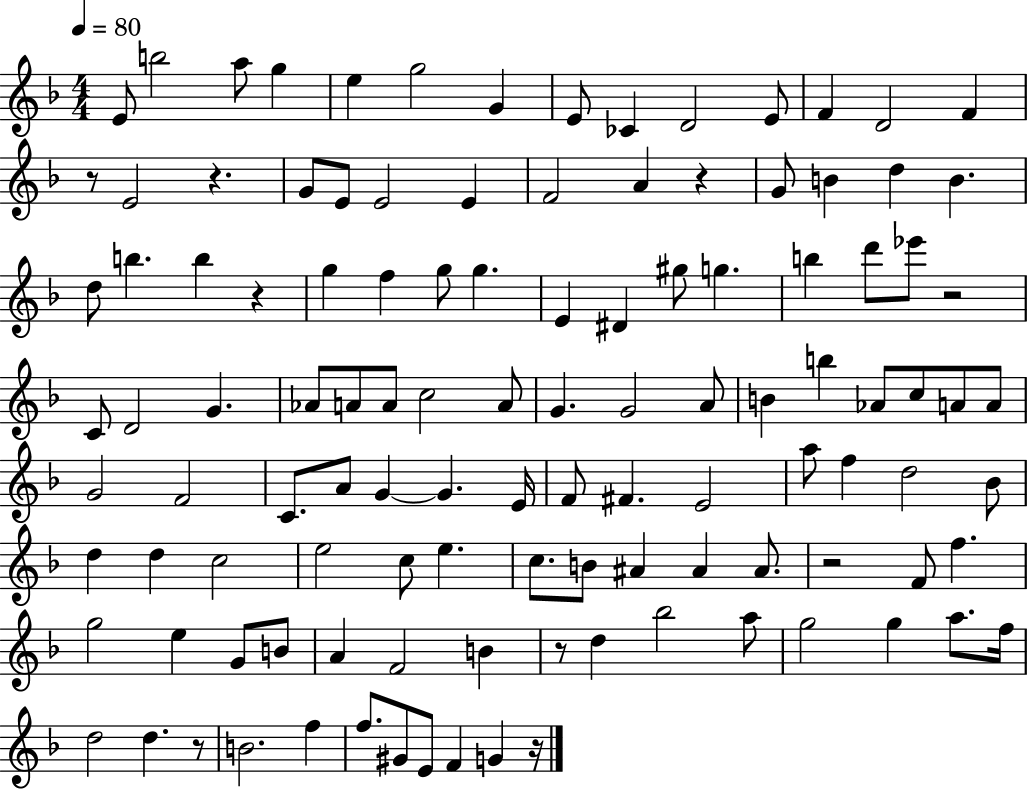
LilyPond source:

{
  \clef treble
  \numericTimeSignature
  \time 4/4
  \key f \major
  \tempo 4 = 80
  e'8 b''2 a''8 g''4 | e''4 g''2 g'4 | e'8 ces'4 d'2 e'8 | f'4 d'2 f'4 | \break r8 e'2 r4. | g'8 e'8 e'2 e'4 | f'2 a'4 r4 | g'8 b'4 d''4 b'4. | \break d''8 b''4. b''4 r4 | g''4 f''4 g''8 g''4. | e'4 dis'4 gis''8 g''4. | b''4 d'''8 ees'''8 r2 | \break c'8 d'2 g'4. | aes'8 a'8 a'8 c''2 a'8 | g'4. g'2 a'8 | b'4 b''4 aes'8 c''8 a'8 a'8 | \break g'2 f'2 | c'8. a'8 g'4~ g'4. e'16 | f'8 fis'4. e'2 | a''8 f''4 d''2 bes'8 | \break d''4 d''4 c''2 | e''2 c''8 e''4. | c''8. b'8 ais'4 ais'4 ais'8. | r2 f'8 f''4. | \break g''2 e''4 g'8 b'8 | a'4 f'2 b'4 | r8 d''4 bes''2 a''8 | g''2 g''4 a''8. f''16 | \break d''2 d''4. r8 | b'2. f''4 | f''8. gis'8 e'8 f'4 g'4 r16 | \bar "|."
}